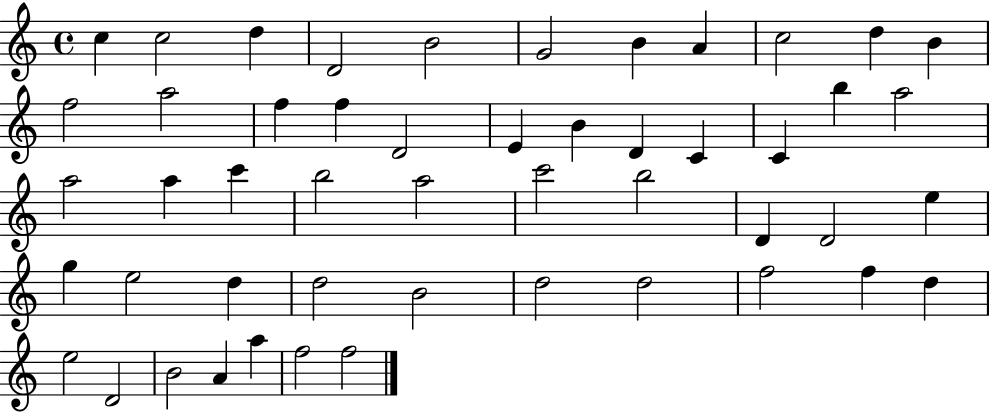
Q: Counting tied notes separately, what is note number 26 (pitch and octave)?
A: C6